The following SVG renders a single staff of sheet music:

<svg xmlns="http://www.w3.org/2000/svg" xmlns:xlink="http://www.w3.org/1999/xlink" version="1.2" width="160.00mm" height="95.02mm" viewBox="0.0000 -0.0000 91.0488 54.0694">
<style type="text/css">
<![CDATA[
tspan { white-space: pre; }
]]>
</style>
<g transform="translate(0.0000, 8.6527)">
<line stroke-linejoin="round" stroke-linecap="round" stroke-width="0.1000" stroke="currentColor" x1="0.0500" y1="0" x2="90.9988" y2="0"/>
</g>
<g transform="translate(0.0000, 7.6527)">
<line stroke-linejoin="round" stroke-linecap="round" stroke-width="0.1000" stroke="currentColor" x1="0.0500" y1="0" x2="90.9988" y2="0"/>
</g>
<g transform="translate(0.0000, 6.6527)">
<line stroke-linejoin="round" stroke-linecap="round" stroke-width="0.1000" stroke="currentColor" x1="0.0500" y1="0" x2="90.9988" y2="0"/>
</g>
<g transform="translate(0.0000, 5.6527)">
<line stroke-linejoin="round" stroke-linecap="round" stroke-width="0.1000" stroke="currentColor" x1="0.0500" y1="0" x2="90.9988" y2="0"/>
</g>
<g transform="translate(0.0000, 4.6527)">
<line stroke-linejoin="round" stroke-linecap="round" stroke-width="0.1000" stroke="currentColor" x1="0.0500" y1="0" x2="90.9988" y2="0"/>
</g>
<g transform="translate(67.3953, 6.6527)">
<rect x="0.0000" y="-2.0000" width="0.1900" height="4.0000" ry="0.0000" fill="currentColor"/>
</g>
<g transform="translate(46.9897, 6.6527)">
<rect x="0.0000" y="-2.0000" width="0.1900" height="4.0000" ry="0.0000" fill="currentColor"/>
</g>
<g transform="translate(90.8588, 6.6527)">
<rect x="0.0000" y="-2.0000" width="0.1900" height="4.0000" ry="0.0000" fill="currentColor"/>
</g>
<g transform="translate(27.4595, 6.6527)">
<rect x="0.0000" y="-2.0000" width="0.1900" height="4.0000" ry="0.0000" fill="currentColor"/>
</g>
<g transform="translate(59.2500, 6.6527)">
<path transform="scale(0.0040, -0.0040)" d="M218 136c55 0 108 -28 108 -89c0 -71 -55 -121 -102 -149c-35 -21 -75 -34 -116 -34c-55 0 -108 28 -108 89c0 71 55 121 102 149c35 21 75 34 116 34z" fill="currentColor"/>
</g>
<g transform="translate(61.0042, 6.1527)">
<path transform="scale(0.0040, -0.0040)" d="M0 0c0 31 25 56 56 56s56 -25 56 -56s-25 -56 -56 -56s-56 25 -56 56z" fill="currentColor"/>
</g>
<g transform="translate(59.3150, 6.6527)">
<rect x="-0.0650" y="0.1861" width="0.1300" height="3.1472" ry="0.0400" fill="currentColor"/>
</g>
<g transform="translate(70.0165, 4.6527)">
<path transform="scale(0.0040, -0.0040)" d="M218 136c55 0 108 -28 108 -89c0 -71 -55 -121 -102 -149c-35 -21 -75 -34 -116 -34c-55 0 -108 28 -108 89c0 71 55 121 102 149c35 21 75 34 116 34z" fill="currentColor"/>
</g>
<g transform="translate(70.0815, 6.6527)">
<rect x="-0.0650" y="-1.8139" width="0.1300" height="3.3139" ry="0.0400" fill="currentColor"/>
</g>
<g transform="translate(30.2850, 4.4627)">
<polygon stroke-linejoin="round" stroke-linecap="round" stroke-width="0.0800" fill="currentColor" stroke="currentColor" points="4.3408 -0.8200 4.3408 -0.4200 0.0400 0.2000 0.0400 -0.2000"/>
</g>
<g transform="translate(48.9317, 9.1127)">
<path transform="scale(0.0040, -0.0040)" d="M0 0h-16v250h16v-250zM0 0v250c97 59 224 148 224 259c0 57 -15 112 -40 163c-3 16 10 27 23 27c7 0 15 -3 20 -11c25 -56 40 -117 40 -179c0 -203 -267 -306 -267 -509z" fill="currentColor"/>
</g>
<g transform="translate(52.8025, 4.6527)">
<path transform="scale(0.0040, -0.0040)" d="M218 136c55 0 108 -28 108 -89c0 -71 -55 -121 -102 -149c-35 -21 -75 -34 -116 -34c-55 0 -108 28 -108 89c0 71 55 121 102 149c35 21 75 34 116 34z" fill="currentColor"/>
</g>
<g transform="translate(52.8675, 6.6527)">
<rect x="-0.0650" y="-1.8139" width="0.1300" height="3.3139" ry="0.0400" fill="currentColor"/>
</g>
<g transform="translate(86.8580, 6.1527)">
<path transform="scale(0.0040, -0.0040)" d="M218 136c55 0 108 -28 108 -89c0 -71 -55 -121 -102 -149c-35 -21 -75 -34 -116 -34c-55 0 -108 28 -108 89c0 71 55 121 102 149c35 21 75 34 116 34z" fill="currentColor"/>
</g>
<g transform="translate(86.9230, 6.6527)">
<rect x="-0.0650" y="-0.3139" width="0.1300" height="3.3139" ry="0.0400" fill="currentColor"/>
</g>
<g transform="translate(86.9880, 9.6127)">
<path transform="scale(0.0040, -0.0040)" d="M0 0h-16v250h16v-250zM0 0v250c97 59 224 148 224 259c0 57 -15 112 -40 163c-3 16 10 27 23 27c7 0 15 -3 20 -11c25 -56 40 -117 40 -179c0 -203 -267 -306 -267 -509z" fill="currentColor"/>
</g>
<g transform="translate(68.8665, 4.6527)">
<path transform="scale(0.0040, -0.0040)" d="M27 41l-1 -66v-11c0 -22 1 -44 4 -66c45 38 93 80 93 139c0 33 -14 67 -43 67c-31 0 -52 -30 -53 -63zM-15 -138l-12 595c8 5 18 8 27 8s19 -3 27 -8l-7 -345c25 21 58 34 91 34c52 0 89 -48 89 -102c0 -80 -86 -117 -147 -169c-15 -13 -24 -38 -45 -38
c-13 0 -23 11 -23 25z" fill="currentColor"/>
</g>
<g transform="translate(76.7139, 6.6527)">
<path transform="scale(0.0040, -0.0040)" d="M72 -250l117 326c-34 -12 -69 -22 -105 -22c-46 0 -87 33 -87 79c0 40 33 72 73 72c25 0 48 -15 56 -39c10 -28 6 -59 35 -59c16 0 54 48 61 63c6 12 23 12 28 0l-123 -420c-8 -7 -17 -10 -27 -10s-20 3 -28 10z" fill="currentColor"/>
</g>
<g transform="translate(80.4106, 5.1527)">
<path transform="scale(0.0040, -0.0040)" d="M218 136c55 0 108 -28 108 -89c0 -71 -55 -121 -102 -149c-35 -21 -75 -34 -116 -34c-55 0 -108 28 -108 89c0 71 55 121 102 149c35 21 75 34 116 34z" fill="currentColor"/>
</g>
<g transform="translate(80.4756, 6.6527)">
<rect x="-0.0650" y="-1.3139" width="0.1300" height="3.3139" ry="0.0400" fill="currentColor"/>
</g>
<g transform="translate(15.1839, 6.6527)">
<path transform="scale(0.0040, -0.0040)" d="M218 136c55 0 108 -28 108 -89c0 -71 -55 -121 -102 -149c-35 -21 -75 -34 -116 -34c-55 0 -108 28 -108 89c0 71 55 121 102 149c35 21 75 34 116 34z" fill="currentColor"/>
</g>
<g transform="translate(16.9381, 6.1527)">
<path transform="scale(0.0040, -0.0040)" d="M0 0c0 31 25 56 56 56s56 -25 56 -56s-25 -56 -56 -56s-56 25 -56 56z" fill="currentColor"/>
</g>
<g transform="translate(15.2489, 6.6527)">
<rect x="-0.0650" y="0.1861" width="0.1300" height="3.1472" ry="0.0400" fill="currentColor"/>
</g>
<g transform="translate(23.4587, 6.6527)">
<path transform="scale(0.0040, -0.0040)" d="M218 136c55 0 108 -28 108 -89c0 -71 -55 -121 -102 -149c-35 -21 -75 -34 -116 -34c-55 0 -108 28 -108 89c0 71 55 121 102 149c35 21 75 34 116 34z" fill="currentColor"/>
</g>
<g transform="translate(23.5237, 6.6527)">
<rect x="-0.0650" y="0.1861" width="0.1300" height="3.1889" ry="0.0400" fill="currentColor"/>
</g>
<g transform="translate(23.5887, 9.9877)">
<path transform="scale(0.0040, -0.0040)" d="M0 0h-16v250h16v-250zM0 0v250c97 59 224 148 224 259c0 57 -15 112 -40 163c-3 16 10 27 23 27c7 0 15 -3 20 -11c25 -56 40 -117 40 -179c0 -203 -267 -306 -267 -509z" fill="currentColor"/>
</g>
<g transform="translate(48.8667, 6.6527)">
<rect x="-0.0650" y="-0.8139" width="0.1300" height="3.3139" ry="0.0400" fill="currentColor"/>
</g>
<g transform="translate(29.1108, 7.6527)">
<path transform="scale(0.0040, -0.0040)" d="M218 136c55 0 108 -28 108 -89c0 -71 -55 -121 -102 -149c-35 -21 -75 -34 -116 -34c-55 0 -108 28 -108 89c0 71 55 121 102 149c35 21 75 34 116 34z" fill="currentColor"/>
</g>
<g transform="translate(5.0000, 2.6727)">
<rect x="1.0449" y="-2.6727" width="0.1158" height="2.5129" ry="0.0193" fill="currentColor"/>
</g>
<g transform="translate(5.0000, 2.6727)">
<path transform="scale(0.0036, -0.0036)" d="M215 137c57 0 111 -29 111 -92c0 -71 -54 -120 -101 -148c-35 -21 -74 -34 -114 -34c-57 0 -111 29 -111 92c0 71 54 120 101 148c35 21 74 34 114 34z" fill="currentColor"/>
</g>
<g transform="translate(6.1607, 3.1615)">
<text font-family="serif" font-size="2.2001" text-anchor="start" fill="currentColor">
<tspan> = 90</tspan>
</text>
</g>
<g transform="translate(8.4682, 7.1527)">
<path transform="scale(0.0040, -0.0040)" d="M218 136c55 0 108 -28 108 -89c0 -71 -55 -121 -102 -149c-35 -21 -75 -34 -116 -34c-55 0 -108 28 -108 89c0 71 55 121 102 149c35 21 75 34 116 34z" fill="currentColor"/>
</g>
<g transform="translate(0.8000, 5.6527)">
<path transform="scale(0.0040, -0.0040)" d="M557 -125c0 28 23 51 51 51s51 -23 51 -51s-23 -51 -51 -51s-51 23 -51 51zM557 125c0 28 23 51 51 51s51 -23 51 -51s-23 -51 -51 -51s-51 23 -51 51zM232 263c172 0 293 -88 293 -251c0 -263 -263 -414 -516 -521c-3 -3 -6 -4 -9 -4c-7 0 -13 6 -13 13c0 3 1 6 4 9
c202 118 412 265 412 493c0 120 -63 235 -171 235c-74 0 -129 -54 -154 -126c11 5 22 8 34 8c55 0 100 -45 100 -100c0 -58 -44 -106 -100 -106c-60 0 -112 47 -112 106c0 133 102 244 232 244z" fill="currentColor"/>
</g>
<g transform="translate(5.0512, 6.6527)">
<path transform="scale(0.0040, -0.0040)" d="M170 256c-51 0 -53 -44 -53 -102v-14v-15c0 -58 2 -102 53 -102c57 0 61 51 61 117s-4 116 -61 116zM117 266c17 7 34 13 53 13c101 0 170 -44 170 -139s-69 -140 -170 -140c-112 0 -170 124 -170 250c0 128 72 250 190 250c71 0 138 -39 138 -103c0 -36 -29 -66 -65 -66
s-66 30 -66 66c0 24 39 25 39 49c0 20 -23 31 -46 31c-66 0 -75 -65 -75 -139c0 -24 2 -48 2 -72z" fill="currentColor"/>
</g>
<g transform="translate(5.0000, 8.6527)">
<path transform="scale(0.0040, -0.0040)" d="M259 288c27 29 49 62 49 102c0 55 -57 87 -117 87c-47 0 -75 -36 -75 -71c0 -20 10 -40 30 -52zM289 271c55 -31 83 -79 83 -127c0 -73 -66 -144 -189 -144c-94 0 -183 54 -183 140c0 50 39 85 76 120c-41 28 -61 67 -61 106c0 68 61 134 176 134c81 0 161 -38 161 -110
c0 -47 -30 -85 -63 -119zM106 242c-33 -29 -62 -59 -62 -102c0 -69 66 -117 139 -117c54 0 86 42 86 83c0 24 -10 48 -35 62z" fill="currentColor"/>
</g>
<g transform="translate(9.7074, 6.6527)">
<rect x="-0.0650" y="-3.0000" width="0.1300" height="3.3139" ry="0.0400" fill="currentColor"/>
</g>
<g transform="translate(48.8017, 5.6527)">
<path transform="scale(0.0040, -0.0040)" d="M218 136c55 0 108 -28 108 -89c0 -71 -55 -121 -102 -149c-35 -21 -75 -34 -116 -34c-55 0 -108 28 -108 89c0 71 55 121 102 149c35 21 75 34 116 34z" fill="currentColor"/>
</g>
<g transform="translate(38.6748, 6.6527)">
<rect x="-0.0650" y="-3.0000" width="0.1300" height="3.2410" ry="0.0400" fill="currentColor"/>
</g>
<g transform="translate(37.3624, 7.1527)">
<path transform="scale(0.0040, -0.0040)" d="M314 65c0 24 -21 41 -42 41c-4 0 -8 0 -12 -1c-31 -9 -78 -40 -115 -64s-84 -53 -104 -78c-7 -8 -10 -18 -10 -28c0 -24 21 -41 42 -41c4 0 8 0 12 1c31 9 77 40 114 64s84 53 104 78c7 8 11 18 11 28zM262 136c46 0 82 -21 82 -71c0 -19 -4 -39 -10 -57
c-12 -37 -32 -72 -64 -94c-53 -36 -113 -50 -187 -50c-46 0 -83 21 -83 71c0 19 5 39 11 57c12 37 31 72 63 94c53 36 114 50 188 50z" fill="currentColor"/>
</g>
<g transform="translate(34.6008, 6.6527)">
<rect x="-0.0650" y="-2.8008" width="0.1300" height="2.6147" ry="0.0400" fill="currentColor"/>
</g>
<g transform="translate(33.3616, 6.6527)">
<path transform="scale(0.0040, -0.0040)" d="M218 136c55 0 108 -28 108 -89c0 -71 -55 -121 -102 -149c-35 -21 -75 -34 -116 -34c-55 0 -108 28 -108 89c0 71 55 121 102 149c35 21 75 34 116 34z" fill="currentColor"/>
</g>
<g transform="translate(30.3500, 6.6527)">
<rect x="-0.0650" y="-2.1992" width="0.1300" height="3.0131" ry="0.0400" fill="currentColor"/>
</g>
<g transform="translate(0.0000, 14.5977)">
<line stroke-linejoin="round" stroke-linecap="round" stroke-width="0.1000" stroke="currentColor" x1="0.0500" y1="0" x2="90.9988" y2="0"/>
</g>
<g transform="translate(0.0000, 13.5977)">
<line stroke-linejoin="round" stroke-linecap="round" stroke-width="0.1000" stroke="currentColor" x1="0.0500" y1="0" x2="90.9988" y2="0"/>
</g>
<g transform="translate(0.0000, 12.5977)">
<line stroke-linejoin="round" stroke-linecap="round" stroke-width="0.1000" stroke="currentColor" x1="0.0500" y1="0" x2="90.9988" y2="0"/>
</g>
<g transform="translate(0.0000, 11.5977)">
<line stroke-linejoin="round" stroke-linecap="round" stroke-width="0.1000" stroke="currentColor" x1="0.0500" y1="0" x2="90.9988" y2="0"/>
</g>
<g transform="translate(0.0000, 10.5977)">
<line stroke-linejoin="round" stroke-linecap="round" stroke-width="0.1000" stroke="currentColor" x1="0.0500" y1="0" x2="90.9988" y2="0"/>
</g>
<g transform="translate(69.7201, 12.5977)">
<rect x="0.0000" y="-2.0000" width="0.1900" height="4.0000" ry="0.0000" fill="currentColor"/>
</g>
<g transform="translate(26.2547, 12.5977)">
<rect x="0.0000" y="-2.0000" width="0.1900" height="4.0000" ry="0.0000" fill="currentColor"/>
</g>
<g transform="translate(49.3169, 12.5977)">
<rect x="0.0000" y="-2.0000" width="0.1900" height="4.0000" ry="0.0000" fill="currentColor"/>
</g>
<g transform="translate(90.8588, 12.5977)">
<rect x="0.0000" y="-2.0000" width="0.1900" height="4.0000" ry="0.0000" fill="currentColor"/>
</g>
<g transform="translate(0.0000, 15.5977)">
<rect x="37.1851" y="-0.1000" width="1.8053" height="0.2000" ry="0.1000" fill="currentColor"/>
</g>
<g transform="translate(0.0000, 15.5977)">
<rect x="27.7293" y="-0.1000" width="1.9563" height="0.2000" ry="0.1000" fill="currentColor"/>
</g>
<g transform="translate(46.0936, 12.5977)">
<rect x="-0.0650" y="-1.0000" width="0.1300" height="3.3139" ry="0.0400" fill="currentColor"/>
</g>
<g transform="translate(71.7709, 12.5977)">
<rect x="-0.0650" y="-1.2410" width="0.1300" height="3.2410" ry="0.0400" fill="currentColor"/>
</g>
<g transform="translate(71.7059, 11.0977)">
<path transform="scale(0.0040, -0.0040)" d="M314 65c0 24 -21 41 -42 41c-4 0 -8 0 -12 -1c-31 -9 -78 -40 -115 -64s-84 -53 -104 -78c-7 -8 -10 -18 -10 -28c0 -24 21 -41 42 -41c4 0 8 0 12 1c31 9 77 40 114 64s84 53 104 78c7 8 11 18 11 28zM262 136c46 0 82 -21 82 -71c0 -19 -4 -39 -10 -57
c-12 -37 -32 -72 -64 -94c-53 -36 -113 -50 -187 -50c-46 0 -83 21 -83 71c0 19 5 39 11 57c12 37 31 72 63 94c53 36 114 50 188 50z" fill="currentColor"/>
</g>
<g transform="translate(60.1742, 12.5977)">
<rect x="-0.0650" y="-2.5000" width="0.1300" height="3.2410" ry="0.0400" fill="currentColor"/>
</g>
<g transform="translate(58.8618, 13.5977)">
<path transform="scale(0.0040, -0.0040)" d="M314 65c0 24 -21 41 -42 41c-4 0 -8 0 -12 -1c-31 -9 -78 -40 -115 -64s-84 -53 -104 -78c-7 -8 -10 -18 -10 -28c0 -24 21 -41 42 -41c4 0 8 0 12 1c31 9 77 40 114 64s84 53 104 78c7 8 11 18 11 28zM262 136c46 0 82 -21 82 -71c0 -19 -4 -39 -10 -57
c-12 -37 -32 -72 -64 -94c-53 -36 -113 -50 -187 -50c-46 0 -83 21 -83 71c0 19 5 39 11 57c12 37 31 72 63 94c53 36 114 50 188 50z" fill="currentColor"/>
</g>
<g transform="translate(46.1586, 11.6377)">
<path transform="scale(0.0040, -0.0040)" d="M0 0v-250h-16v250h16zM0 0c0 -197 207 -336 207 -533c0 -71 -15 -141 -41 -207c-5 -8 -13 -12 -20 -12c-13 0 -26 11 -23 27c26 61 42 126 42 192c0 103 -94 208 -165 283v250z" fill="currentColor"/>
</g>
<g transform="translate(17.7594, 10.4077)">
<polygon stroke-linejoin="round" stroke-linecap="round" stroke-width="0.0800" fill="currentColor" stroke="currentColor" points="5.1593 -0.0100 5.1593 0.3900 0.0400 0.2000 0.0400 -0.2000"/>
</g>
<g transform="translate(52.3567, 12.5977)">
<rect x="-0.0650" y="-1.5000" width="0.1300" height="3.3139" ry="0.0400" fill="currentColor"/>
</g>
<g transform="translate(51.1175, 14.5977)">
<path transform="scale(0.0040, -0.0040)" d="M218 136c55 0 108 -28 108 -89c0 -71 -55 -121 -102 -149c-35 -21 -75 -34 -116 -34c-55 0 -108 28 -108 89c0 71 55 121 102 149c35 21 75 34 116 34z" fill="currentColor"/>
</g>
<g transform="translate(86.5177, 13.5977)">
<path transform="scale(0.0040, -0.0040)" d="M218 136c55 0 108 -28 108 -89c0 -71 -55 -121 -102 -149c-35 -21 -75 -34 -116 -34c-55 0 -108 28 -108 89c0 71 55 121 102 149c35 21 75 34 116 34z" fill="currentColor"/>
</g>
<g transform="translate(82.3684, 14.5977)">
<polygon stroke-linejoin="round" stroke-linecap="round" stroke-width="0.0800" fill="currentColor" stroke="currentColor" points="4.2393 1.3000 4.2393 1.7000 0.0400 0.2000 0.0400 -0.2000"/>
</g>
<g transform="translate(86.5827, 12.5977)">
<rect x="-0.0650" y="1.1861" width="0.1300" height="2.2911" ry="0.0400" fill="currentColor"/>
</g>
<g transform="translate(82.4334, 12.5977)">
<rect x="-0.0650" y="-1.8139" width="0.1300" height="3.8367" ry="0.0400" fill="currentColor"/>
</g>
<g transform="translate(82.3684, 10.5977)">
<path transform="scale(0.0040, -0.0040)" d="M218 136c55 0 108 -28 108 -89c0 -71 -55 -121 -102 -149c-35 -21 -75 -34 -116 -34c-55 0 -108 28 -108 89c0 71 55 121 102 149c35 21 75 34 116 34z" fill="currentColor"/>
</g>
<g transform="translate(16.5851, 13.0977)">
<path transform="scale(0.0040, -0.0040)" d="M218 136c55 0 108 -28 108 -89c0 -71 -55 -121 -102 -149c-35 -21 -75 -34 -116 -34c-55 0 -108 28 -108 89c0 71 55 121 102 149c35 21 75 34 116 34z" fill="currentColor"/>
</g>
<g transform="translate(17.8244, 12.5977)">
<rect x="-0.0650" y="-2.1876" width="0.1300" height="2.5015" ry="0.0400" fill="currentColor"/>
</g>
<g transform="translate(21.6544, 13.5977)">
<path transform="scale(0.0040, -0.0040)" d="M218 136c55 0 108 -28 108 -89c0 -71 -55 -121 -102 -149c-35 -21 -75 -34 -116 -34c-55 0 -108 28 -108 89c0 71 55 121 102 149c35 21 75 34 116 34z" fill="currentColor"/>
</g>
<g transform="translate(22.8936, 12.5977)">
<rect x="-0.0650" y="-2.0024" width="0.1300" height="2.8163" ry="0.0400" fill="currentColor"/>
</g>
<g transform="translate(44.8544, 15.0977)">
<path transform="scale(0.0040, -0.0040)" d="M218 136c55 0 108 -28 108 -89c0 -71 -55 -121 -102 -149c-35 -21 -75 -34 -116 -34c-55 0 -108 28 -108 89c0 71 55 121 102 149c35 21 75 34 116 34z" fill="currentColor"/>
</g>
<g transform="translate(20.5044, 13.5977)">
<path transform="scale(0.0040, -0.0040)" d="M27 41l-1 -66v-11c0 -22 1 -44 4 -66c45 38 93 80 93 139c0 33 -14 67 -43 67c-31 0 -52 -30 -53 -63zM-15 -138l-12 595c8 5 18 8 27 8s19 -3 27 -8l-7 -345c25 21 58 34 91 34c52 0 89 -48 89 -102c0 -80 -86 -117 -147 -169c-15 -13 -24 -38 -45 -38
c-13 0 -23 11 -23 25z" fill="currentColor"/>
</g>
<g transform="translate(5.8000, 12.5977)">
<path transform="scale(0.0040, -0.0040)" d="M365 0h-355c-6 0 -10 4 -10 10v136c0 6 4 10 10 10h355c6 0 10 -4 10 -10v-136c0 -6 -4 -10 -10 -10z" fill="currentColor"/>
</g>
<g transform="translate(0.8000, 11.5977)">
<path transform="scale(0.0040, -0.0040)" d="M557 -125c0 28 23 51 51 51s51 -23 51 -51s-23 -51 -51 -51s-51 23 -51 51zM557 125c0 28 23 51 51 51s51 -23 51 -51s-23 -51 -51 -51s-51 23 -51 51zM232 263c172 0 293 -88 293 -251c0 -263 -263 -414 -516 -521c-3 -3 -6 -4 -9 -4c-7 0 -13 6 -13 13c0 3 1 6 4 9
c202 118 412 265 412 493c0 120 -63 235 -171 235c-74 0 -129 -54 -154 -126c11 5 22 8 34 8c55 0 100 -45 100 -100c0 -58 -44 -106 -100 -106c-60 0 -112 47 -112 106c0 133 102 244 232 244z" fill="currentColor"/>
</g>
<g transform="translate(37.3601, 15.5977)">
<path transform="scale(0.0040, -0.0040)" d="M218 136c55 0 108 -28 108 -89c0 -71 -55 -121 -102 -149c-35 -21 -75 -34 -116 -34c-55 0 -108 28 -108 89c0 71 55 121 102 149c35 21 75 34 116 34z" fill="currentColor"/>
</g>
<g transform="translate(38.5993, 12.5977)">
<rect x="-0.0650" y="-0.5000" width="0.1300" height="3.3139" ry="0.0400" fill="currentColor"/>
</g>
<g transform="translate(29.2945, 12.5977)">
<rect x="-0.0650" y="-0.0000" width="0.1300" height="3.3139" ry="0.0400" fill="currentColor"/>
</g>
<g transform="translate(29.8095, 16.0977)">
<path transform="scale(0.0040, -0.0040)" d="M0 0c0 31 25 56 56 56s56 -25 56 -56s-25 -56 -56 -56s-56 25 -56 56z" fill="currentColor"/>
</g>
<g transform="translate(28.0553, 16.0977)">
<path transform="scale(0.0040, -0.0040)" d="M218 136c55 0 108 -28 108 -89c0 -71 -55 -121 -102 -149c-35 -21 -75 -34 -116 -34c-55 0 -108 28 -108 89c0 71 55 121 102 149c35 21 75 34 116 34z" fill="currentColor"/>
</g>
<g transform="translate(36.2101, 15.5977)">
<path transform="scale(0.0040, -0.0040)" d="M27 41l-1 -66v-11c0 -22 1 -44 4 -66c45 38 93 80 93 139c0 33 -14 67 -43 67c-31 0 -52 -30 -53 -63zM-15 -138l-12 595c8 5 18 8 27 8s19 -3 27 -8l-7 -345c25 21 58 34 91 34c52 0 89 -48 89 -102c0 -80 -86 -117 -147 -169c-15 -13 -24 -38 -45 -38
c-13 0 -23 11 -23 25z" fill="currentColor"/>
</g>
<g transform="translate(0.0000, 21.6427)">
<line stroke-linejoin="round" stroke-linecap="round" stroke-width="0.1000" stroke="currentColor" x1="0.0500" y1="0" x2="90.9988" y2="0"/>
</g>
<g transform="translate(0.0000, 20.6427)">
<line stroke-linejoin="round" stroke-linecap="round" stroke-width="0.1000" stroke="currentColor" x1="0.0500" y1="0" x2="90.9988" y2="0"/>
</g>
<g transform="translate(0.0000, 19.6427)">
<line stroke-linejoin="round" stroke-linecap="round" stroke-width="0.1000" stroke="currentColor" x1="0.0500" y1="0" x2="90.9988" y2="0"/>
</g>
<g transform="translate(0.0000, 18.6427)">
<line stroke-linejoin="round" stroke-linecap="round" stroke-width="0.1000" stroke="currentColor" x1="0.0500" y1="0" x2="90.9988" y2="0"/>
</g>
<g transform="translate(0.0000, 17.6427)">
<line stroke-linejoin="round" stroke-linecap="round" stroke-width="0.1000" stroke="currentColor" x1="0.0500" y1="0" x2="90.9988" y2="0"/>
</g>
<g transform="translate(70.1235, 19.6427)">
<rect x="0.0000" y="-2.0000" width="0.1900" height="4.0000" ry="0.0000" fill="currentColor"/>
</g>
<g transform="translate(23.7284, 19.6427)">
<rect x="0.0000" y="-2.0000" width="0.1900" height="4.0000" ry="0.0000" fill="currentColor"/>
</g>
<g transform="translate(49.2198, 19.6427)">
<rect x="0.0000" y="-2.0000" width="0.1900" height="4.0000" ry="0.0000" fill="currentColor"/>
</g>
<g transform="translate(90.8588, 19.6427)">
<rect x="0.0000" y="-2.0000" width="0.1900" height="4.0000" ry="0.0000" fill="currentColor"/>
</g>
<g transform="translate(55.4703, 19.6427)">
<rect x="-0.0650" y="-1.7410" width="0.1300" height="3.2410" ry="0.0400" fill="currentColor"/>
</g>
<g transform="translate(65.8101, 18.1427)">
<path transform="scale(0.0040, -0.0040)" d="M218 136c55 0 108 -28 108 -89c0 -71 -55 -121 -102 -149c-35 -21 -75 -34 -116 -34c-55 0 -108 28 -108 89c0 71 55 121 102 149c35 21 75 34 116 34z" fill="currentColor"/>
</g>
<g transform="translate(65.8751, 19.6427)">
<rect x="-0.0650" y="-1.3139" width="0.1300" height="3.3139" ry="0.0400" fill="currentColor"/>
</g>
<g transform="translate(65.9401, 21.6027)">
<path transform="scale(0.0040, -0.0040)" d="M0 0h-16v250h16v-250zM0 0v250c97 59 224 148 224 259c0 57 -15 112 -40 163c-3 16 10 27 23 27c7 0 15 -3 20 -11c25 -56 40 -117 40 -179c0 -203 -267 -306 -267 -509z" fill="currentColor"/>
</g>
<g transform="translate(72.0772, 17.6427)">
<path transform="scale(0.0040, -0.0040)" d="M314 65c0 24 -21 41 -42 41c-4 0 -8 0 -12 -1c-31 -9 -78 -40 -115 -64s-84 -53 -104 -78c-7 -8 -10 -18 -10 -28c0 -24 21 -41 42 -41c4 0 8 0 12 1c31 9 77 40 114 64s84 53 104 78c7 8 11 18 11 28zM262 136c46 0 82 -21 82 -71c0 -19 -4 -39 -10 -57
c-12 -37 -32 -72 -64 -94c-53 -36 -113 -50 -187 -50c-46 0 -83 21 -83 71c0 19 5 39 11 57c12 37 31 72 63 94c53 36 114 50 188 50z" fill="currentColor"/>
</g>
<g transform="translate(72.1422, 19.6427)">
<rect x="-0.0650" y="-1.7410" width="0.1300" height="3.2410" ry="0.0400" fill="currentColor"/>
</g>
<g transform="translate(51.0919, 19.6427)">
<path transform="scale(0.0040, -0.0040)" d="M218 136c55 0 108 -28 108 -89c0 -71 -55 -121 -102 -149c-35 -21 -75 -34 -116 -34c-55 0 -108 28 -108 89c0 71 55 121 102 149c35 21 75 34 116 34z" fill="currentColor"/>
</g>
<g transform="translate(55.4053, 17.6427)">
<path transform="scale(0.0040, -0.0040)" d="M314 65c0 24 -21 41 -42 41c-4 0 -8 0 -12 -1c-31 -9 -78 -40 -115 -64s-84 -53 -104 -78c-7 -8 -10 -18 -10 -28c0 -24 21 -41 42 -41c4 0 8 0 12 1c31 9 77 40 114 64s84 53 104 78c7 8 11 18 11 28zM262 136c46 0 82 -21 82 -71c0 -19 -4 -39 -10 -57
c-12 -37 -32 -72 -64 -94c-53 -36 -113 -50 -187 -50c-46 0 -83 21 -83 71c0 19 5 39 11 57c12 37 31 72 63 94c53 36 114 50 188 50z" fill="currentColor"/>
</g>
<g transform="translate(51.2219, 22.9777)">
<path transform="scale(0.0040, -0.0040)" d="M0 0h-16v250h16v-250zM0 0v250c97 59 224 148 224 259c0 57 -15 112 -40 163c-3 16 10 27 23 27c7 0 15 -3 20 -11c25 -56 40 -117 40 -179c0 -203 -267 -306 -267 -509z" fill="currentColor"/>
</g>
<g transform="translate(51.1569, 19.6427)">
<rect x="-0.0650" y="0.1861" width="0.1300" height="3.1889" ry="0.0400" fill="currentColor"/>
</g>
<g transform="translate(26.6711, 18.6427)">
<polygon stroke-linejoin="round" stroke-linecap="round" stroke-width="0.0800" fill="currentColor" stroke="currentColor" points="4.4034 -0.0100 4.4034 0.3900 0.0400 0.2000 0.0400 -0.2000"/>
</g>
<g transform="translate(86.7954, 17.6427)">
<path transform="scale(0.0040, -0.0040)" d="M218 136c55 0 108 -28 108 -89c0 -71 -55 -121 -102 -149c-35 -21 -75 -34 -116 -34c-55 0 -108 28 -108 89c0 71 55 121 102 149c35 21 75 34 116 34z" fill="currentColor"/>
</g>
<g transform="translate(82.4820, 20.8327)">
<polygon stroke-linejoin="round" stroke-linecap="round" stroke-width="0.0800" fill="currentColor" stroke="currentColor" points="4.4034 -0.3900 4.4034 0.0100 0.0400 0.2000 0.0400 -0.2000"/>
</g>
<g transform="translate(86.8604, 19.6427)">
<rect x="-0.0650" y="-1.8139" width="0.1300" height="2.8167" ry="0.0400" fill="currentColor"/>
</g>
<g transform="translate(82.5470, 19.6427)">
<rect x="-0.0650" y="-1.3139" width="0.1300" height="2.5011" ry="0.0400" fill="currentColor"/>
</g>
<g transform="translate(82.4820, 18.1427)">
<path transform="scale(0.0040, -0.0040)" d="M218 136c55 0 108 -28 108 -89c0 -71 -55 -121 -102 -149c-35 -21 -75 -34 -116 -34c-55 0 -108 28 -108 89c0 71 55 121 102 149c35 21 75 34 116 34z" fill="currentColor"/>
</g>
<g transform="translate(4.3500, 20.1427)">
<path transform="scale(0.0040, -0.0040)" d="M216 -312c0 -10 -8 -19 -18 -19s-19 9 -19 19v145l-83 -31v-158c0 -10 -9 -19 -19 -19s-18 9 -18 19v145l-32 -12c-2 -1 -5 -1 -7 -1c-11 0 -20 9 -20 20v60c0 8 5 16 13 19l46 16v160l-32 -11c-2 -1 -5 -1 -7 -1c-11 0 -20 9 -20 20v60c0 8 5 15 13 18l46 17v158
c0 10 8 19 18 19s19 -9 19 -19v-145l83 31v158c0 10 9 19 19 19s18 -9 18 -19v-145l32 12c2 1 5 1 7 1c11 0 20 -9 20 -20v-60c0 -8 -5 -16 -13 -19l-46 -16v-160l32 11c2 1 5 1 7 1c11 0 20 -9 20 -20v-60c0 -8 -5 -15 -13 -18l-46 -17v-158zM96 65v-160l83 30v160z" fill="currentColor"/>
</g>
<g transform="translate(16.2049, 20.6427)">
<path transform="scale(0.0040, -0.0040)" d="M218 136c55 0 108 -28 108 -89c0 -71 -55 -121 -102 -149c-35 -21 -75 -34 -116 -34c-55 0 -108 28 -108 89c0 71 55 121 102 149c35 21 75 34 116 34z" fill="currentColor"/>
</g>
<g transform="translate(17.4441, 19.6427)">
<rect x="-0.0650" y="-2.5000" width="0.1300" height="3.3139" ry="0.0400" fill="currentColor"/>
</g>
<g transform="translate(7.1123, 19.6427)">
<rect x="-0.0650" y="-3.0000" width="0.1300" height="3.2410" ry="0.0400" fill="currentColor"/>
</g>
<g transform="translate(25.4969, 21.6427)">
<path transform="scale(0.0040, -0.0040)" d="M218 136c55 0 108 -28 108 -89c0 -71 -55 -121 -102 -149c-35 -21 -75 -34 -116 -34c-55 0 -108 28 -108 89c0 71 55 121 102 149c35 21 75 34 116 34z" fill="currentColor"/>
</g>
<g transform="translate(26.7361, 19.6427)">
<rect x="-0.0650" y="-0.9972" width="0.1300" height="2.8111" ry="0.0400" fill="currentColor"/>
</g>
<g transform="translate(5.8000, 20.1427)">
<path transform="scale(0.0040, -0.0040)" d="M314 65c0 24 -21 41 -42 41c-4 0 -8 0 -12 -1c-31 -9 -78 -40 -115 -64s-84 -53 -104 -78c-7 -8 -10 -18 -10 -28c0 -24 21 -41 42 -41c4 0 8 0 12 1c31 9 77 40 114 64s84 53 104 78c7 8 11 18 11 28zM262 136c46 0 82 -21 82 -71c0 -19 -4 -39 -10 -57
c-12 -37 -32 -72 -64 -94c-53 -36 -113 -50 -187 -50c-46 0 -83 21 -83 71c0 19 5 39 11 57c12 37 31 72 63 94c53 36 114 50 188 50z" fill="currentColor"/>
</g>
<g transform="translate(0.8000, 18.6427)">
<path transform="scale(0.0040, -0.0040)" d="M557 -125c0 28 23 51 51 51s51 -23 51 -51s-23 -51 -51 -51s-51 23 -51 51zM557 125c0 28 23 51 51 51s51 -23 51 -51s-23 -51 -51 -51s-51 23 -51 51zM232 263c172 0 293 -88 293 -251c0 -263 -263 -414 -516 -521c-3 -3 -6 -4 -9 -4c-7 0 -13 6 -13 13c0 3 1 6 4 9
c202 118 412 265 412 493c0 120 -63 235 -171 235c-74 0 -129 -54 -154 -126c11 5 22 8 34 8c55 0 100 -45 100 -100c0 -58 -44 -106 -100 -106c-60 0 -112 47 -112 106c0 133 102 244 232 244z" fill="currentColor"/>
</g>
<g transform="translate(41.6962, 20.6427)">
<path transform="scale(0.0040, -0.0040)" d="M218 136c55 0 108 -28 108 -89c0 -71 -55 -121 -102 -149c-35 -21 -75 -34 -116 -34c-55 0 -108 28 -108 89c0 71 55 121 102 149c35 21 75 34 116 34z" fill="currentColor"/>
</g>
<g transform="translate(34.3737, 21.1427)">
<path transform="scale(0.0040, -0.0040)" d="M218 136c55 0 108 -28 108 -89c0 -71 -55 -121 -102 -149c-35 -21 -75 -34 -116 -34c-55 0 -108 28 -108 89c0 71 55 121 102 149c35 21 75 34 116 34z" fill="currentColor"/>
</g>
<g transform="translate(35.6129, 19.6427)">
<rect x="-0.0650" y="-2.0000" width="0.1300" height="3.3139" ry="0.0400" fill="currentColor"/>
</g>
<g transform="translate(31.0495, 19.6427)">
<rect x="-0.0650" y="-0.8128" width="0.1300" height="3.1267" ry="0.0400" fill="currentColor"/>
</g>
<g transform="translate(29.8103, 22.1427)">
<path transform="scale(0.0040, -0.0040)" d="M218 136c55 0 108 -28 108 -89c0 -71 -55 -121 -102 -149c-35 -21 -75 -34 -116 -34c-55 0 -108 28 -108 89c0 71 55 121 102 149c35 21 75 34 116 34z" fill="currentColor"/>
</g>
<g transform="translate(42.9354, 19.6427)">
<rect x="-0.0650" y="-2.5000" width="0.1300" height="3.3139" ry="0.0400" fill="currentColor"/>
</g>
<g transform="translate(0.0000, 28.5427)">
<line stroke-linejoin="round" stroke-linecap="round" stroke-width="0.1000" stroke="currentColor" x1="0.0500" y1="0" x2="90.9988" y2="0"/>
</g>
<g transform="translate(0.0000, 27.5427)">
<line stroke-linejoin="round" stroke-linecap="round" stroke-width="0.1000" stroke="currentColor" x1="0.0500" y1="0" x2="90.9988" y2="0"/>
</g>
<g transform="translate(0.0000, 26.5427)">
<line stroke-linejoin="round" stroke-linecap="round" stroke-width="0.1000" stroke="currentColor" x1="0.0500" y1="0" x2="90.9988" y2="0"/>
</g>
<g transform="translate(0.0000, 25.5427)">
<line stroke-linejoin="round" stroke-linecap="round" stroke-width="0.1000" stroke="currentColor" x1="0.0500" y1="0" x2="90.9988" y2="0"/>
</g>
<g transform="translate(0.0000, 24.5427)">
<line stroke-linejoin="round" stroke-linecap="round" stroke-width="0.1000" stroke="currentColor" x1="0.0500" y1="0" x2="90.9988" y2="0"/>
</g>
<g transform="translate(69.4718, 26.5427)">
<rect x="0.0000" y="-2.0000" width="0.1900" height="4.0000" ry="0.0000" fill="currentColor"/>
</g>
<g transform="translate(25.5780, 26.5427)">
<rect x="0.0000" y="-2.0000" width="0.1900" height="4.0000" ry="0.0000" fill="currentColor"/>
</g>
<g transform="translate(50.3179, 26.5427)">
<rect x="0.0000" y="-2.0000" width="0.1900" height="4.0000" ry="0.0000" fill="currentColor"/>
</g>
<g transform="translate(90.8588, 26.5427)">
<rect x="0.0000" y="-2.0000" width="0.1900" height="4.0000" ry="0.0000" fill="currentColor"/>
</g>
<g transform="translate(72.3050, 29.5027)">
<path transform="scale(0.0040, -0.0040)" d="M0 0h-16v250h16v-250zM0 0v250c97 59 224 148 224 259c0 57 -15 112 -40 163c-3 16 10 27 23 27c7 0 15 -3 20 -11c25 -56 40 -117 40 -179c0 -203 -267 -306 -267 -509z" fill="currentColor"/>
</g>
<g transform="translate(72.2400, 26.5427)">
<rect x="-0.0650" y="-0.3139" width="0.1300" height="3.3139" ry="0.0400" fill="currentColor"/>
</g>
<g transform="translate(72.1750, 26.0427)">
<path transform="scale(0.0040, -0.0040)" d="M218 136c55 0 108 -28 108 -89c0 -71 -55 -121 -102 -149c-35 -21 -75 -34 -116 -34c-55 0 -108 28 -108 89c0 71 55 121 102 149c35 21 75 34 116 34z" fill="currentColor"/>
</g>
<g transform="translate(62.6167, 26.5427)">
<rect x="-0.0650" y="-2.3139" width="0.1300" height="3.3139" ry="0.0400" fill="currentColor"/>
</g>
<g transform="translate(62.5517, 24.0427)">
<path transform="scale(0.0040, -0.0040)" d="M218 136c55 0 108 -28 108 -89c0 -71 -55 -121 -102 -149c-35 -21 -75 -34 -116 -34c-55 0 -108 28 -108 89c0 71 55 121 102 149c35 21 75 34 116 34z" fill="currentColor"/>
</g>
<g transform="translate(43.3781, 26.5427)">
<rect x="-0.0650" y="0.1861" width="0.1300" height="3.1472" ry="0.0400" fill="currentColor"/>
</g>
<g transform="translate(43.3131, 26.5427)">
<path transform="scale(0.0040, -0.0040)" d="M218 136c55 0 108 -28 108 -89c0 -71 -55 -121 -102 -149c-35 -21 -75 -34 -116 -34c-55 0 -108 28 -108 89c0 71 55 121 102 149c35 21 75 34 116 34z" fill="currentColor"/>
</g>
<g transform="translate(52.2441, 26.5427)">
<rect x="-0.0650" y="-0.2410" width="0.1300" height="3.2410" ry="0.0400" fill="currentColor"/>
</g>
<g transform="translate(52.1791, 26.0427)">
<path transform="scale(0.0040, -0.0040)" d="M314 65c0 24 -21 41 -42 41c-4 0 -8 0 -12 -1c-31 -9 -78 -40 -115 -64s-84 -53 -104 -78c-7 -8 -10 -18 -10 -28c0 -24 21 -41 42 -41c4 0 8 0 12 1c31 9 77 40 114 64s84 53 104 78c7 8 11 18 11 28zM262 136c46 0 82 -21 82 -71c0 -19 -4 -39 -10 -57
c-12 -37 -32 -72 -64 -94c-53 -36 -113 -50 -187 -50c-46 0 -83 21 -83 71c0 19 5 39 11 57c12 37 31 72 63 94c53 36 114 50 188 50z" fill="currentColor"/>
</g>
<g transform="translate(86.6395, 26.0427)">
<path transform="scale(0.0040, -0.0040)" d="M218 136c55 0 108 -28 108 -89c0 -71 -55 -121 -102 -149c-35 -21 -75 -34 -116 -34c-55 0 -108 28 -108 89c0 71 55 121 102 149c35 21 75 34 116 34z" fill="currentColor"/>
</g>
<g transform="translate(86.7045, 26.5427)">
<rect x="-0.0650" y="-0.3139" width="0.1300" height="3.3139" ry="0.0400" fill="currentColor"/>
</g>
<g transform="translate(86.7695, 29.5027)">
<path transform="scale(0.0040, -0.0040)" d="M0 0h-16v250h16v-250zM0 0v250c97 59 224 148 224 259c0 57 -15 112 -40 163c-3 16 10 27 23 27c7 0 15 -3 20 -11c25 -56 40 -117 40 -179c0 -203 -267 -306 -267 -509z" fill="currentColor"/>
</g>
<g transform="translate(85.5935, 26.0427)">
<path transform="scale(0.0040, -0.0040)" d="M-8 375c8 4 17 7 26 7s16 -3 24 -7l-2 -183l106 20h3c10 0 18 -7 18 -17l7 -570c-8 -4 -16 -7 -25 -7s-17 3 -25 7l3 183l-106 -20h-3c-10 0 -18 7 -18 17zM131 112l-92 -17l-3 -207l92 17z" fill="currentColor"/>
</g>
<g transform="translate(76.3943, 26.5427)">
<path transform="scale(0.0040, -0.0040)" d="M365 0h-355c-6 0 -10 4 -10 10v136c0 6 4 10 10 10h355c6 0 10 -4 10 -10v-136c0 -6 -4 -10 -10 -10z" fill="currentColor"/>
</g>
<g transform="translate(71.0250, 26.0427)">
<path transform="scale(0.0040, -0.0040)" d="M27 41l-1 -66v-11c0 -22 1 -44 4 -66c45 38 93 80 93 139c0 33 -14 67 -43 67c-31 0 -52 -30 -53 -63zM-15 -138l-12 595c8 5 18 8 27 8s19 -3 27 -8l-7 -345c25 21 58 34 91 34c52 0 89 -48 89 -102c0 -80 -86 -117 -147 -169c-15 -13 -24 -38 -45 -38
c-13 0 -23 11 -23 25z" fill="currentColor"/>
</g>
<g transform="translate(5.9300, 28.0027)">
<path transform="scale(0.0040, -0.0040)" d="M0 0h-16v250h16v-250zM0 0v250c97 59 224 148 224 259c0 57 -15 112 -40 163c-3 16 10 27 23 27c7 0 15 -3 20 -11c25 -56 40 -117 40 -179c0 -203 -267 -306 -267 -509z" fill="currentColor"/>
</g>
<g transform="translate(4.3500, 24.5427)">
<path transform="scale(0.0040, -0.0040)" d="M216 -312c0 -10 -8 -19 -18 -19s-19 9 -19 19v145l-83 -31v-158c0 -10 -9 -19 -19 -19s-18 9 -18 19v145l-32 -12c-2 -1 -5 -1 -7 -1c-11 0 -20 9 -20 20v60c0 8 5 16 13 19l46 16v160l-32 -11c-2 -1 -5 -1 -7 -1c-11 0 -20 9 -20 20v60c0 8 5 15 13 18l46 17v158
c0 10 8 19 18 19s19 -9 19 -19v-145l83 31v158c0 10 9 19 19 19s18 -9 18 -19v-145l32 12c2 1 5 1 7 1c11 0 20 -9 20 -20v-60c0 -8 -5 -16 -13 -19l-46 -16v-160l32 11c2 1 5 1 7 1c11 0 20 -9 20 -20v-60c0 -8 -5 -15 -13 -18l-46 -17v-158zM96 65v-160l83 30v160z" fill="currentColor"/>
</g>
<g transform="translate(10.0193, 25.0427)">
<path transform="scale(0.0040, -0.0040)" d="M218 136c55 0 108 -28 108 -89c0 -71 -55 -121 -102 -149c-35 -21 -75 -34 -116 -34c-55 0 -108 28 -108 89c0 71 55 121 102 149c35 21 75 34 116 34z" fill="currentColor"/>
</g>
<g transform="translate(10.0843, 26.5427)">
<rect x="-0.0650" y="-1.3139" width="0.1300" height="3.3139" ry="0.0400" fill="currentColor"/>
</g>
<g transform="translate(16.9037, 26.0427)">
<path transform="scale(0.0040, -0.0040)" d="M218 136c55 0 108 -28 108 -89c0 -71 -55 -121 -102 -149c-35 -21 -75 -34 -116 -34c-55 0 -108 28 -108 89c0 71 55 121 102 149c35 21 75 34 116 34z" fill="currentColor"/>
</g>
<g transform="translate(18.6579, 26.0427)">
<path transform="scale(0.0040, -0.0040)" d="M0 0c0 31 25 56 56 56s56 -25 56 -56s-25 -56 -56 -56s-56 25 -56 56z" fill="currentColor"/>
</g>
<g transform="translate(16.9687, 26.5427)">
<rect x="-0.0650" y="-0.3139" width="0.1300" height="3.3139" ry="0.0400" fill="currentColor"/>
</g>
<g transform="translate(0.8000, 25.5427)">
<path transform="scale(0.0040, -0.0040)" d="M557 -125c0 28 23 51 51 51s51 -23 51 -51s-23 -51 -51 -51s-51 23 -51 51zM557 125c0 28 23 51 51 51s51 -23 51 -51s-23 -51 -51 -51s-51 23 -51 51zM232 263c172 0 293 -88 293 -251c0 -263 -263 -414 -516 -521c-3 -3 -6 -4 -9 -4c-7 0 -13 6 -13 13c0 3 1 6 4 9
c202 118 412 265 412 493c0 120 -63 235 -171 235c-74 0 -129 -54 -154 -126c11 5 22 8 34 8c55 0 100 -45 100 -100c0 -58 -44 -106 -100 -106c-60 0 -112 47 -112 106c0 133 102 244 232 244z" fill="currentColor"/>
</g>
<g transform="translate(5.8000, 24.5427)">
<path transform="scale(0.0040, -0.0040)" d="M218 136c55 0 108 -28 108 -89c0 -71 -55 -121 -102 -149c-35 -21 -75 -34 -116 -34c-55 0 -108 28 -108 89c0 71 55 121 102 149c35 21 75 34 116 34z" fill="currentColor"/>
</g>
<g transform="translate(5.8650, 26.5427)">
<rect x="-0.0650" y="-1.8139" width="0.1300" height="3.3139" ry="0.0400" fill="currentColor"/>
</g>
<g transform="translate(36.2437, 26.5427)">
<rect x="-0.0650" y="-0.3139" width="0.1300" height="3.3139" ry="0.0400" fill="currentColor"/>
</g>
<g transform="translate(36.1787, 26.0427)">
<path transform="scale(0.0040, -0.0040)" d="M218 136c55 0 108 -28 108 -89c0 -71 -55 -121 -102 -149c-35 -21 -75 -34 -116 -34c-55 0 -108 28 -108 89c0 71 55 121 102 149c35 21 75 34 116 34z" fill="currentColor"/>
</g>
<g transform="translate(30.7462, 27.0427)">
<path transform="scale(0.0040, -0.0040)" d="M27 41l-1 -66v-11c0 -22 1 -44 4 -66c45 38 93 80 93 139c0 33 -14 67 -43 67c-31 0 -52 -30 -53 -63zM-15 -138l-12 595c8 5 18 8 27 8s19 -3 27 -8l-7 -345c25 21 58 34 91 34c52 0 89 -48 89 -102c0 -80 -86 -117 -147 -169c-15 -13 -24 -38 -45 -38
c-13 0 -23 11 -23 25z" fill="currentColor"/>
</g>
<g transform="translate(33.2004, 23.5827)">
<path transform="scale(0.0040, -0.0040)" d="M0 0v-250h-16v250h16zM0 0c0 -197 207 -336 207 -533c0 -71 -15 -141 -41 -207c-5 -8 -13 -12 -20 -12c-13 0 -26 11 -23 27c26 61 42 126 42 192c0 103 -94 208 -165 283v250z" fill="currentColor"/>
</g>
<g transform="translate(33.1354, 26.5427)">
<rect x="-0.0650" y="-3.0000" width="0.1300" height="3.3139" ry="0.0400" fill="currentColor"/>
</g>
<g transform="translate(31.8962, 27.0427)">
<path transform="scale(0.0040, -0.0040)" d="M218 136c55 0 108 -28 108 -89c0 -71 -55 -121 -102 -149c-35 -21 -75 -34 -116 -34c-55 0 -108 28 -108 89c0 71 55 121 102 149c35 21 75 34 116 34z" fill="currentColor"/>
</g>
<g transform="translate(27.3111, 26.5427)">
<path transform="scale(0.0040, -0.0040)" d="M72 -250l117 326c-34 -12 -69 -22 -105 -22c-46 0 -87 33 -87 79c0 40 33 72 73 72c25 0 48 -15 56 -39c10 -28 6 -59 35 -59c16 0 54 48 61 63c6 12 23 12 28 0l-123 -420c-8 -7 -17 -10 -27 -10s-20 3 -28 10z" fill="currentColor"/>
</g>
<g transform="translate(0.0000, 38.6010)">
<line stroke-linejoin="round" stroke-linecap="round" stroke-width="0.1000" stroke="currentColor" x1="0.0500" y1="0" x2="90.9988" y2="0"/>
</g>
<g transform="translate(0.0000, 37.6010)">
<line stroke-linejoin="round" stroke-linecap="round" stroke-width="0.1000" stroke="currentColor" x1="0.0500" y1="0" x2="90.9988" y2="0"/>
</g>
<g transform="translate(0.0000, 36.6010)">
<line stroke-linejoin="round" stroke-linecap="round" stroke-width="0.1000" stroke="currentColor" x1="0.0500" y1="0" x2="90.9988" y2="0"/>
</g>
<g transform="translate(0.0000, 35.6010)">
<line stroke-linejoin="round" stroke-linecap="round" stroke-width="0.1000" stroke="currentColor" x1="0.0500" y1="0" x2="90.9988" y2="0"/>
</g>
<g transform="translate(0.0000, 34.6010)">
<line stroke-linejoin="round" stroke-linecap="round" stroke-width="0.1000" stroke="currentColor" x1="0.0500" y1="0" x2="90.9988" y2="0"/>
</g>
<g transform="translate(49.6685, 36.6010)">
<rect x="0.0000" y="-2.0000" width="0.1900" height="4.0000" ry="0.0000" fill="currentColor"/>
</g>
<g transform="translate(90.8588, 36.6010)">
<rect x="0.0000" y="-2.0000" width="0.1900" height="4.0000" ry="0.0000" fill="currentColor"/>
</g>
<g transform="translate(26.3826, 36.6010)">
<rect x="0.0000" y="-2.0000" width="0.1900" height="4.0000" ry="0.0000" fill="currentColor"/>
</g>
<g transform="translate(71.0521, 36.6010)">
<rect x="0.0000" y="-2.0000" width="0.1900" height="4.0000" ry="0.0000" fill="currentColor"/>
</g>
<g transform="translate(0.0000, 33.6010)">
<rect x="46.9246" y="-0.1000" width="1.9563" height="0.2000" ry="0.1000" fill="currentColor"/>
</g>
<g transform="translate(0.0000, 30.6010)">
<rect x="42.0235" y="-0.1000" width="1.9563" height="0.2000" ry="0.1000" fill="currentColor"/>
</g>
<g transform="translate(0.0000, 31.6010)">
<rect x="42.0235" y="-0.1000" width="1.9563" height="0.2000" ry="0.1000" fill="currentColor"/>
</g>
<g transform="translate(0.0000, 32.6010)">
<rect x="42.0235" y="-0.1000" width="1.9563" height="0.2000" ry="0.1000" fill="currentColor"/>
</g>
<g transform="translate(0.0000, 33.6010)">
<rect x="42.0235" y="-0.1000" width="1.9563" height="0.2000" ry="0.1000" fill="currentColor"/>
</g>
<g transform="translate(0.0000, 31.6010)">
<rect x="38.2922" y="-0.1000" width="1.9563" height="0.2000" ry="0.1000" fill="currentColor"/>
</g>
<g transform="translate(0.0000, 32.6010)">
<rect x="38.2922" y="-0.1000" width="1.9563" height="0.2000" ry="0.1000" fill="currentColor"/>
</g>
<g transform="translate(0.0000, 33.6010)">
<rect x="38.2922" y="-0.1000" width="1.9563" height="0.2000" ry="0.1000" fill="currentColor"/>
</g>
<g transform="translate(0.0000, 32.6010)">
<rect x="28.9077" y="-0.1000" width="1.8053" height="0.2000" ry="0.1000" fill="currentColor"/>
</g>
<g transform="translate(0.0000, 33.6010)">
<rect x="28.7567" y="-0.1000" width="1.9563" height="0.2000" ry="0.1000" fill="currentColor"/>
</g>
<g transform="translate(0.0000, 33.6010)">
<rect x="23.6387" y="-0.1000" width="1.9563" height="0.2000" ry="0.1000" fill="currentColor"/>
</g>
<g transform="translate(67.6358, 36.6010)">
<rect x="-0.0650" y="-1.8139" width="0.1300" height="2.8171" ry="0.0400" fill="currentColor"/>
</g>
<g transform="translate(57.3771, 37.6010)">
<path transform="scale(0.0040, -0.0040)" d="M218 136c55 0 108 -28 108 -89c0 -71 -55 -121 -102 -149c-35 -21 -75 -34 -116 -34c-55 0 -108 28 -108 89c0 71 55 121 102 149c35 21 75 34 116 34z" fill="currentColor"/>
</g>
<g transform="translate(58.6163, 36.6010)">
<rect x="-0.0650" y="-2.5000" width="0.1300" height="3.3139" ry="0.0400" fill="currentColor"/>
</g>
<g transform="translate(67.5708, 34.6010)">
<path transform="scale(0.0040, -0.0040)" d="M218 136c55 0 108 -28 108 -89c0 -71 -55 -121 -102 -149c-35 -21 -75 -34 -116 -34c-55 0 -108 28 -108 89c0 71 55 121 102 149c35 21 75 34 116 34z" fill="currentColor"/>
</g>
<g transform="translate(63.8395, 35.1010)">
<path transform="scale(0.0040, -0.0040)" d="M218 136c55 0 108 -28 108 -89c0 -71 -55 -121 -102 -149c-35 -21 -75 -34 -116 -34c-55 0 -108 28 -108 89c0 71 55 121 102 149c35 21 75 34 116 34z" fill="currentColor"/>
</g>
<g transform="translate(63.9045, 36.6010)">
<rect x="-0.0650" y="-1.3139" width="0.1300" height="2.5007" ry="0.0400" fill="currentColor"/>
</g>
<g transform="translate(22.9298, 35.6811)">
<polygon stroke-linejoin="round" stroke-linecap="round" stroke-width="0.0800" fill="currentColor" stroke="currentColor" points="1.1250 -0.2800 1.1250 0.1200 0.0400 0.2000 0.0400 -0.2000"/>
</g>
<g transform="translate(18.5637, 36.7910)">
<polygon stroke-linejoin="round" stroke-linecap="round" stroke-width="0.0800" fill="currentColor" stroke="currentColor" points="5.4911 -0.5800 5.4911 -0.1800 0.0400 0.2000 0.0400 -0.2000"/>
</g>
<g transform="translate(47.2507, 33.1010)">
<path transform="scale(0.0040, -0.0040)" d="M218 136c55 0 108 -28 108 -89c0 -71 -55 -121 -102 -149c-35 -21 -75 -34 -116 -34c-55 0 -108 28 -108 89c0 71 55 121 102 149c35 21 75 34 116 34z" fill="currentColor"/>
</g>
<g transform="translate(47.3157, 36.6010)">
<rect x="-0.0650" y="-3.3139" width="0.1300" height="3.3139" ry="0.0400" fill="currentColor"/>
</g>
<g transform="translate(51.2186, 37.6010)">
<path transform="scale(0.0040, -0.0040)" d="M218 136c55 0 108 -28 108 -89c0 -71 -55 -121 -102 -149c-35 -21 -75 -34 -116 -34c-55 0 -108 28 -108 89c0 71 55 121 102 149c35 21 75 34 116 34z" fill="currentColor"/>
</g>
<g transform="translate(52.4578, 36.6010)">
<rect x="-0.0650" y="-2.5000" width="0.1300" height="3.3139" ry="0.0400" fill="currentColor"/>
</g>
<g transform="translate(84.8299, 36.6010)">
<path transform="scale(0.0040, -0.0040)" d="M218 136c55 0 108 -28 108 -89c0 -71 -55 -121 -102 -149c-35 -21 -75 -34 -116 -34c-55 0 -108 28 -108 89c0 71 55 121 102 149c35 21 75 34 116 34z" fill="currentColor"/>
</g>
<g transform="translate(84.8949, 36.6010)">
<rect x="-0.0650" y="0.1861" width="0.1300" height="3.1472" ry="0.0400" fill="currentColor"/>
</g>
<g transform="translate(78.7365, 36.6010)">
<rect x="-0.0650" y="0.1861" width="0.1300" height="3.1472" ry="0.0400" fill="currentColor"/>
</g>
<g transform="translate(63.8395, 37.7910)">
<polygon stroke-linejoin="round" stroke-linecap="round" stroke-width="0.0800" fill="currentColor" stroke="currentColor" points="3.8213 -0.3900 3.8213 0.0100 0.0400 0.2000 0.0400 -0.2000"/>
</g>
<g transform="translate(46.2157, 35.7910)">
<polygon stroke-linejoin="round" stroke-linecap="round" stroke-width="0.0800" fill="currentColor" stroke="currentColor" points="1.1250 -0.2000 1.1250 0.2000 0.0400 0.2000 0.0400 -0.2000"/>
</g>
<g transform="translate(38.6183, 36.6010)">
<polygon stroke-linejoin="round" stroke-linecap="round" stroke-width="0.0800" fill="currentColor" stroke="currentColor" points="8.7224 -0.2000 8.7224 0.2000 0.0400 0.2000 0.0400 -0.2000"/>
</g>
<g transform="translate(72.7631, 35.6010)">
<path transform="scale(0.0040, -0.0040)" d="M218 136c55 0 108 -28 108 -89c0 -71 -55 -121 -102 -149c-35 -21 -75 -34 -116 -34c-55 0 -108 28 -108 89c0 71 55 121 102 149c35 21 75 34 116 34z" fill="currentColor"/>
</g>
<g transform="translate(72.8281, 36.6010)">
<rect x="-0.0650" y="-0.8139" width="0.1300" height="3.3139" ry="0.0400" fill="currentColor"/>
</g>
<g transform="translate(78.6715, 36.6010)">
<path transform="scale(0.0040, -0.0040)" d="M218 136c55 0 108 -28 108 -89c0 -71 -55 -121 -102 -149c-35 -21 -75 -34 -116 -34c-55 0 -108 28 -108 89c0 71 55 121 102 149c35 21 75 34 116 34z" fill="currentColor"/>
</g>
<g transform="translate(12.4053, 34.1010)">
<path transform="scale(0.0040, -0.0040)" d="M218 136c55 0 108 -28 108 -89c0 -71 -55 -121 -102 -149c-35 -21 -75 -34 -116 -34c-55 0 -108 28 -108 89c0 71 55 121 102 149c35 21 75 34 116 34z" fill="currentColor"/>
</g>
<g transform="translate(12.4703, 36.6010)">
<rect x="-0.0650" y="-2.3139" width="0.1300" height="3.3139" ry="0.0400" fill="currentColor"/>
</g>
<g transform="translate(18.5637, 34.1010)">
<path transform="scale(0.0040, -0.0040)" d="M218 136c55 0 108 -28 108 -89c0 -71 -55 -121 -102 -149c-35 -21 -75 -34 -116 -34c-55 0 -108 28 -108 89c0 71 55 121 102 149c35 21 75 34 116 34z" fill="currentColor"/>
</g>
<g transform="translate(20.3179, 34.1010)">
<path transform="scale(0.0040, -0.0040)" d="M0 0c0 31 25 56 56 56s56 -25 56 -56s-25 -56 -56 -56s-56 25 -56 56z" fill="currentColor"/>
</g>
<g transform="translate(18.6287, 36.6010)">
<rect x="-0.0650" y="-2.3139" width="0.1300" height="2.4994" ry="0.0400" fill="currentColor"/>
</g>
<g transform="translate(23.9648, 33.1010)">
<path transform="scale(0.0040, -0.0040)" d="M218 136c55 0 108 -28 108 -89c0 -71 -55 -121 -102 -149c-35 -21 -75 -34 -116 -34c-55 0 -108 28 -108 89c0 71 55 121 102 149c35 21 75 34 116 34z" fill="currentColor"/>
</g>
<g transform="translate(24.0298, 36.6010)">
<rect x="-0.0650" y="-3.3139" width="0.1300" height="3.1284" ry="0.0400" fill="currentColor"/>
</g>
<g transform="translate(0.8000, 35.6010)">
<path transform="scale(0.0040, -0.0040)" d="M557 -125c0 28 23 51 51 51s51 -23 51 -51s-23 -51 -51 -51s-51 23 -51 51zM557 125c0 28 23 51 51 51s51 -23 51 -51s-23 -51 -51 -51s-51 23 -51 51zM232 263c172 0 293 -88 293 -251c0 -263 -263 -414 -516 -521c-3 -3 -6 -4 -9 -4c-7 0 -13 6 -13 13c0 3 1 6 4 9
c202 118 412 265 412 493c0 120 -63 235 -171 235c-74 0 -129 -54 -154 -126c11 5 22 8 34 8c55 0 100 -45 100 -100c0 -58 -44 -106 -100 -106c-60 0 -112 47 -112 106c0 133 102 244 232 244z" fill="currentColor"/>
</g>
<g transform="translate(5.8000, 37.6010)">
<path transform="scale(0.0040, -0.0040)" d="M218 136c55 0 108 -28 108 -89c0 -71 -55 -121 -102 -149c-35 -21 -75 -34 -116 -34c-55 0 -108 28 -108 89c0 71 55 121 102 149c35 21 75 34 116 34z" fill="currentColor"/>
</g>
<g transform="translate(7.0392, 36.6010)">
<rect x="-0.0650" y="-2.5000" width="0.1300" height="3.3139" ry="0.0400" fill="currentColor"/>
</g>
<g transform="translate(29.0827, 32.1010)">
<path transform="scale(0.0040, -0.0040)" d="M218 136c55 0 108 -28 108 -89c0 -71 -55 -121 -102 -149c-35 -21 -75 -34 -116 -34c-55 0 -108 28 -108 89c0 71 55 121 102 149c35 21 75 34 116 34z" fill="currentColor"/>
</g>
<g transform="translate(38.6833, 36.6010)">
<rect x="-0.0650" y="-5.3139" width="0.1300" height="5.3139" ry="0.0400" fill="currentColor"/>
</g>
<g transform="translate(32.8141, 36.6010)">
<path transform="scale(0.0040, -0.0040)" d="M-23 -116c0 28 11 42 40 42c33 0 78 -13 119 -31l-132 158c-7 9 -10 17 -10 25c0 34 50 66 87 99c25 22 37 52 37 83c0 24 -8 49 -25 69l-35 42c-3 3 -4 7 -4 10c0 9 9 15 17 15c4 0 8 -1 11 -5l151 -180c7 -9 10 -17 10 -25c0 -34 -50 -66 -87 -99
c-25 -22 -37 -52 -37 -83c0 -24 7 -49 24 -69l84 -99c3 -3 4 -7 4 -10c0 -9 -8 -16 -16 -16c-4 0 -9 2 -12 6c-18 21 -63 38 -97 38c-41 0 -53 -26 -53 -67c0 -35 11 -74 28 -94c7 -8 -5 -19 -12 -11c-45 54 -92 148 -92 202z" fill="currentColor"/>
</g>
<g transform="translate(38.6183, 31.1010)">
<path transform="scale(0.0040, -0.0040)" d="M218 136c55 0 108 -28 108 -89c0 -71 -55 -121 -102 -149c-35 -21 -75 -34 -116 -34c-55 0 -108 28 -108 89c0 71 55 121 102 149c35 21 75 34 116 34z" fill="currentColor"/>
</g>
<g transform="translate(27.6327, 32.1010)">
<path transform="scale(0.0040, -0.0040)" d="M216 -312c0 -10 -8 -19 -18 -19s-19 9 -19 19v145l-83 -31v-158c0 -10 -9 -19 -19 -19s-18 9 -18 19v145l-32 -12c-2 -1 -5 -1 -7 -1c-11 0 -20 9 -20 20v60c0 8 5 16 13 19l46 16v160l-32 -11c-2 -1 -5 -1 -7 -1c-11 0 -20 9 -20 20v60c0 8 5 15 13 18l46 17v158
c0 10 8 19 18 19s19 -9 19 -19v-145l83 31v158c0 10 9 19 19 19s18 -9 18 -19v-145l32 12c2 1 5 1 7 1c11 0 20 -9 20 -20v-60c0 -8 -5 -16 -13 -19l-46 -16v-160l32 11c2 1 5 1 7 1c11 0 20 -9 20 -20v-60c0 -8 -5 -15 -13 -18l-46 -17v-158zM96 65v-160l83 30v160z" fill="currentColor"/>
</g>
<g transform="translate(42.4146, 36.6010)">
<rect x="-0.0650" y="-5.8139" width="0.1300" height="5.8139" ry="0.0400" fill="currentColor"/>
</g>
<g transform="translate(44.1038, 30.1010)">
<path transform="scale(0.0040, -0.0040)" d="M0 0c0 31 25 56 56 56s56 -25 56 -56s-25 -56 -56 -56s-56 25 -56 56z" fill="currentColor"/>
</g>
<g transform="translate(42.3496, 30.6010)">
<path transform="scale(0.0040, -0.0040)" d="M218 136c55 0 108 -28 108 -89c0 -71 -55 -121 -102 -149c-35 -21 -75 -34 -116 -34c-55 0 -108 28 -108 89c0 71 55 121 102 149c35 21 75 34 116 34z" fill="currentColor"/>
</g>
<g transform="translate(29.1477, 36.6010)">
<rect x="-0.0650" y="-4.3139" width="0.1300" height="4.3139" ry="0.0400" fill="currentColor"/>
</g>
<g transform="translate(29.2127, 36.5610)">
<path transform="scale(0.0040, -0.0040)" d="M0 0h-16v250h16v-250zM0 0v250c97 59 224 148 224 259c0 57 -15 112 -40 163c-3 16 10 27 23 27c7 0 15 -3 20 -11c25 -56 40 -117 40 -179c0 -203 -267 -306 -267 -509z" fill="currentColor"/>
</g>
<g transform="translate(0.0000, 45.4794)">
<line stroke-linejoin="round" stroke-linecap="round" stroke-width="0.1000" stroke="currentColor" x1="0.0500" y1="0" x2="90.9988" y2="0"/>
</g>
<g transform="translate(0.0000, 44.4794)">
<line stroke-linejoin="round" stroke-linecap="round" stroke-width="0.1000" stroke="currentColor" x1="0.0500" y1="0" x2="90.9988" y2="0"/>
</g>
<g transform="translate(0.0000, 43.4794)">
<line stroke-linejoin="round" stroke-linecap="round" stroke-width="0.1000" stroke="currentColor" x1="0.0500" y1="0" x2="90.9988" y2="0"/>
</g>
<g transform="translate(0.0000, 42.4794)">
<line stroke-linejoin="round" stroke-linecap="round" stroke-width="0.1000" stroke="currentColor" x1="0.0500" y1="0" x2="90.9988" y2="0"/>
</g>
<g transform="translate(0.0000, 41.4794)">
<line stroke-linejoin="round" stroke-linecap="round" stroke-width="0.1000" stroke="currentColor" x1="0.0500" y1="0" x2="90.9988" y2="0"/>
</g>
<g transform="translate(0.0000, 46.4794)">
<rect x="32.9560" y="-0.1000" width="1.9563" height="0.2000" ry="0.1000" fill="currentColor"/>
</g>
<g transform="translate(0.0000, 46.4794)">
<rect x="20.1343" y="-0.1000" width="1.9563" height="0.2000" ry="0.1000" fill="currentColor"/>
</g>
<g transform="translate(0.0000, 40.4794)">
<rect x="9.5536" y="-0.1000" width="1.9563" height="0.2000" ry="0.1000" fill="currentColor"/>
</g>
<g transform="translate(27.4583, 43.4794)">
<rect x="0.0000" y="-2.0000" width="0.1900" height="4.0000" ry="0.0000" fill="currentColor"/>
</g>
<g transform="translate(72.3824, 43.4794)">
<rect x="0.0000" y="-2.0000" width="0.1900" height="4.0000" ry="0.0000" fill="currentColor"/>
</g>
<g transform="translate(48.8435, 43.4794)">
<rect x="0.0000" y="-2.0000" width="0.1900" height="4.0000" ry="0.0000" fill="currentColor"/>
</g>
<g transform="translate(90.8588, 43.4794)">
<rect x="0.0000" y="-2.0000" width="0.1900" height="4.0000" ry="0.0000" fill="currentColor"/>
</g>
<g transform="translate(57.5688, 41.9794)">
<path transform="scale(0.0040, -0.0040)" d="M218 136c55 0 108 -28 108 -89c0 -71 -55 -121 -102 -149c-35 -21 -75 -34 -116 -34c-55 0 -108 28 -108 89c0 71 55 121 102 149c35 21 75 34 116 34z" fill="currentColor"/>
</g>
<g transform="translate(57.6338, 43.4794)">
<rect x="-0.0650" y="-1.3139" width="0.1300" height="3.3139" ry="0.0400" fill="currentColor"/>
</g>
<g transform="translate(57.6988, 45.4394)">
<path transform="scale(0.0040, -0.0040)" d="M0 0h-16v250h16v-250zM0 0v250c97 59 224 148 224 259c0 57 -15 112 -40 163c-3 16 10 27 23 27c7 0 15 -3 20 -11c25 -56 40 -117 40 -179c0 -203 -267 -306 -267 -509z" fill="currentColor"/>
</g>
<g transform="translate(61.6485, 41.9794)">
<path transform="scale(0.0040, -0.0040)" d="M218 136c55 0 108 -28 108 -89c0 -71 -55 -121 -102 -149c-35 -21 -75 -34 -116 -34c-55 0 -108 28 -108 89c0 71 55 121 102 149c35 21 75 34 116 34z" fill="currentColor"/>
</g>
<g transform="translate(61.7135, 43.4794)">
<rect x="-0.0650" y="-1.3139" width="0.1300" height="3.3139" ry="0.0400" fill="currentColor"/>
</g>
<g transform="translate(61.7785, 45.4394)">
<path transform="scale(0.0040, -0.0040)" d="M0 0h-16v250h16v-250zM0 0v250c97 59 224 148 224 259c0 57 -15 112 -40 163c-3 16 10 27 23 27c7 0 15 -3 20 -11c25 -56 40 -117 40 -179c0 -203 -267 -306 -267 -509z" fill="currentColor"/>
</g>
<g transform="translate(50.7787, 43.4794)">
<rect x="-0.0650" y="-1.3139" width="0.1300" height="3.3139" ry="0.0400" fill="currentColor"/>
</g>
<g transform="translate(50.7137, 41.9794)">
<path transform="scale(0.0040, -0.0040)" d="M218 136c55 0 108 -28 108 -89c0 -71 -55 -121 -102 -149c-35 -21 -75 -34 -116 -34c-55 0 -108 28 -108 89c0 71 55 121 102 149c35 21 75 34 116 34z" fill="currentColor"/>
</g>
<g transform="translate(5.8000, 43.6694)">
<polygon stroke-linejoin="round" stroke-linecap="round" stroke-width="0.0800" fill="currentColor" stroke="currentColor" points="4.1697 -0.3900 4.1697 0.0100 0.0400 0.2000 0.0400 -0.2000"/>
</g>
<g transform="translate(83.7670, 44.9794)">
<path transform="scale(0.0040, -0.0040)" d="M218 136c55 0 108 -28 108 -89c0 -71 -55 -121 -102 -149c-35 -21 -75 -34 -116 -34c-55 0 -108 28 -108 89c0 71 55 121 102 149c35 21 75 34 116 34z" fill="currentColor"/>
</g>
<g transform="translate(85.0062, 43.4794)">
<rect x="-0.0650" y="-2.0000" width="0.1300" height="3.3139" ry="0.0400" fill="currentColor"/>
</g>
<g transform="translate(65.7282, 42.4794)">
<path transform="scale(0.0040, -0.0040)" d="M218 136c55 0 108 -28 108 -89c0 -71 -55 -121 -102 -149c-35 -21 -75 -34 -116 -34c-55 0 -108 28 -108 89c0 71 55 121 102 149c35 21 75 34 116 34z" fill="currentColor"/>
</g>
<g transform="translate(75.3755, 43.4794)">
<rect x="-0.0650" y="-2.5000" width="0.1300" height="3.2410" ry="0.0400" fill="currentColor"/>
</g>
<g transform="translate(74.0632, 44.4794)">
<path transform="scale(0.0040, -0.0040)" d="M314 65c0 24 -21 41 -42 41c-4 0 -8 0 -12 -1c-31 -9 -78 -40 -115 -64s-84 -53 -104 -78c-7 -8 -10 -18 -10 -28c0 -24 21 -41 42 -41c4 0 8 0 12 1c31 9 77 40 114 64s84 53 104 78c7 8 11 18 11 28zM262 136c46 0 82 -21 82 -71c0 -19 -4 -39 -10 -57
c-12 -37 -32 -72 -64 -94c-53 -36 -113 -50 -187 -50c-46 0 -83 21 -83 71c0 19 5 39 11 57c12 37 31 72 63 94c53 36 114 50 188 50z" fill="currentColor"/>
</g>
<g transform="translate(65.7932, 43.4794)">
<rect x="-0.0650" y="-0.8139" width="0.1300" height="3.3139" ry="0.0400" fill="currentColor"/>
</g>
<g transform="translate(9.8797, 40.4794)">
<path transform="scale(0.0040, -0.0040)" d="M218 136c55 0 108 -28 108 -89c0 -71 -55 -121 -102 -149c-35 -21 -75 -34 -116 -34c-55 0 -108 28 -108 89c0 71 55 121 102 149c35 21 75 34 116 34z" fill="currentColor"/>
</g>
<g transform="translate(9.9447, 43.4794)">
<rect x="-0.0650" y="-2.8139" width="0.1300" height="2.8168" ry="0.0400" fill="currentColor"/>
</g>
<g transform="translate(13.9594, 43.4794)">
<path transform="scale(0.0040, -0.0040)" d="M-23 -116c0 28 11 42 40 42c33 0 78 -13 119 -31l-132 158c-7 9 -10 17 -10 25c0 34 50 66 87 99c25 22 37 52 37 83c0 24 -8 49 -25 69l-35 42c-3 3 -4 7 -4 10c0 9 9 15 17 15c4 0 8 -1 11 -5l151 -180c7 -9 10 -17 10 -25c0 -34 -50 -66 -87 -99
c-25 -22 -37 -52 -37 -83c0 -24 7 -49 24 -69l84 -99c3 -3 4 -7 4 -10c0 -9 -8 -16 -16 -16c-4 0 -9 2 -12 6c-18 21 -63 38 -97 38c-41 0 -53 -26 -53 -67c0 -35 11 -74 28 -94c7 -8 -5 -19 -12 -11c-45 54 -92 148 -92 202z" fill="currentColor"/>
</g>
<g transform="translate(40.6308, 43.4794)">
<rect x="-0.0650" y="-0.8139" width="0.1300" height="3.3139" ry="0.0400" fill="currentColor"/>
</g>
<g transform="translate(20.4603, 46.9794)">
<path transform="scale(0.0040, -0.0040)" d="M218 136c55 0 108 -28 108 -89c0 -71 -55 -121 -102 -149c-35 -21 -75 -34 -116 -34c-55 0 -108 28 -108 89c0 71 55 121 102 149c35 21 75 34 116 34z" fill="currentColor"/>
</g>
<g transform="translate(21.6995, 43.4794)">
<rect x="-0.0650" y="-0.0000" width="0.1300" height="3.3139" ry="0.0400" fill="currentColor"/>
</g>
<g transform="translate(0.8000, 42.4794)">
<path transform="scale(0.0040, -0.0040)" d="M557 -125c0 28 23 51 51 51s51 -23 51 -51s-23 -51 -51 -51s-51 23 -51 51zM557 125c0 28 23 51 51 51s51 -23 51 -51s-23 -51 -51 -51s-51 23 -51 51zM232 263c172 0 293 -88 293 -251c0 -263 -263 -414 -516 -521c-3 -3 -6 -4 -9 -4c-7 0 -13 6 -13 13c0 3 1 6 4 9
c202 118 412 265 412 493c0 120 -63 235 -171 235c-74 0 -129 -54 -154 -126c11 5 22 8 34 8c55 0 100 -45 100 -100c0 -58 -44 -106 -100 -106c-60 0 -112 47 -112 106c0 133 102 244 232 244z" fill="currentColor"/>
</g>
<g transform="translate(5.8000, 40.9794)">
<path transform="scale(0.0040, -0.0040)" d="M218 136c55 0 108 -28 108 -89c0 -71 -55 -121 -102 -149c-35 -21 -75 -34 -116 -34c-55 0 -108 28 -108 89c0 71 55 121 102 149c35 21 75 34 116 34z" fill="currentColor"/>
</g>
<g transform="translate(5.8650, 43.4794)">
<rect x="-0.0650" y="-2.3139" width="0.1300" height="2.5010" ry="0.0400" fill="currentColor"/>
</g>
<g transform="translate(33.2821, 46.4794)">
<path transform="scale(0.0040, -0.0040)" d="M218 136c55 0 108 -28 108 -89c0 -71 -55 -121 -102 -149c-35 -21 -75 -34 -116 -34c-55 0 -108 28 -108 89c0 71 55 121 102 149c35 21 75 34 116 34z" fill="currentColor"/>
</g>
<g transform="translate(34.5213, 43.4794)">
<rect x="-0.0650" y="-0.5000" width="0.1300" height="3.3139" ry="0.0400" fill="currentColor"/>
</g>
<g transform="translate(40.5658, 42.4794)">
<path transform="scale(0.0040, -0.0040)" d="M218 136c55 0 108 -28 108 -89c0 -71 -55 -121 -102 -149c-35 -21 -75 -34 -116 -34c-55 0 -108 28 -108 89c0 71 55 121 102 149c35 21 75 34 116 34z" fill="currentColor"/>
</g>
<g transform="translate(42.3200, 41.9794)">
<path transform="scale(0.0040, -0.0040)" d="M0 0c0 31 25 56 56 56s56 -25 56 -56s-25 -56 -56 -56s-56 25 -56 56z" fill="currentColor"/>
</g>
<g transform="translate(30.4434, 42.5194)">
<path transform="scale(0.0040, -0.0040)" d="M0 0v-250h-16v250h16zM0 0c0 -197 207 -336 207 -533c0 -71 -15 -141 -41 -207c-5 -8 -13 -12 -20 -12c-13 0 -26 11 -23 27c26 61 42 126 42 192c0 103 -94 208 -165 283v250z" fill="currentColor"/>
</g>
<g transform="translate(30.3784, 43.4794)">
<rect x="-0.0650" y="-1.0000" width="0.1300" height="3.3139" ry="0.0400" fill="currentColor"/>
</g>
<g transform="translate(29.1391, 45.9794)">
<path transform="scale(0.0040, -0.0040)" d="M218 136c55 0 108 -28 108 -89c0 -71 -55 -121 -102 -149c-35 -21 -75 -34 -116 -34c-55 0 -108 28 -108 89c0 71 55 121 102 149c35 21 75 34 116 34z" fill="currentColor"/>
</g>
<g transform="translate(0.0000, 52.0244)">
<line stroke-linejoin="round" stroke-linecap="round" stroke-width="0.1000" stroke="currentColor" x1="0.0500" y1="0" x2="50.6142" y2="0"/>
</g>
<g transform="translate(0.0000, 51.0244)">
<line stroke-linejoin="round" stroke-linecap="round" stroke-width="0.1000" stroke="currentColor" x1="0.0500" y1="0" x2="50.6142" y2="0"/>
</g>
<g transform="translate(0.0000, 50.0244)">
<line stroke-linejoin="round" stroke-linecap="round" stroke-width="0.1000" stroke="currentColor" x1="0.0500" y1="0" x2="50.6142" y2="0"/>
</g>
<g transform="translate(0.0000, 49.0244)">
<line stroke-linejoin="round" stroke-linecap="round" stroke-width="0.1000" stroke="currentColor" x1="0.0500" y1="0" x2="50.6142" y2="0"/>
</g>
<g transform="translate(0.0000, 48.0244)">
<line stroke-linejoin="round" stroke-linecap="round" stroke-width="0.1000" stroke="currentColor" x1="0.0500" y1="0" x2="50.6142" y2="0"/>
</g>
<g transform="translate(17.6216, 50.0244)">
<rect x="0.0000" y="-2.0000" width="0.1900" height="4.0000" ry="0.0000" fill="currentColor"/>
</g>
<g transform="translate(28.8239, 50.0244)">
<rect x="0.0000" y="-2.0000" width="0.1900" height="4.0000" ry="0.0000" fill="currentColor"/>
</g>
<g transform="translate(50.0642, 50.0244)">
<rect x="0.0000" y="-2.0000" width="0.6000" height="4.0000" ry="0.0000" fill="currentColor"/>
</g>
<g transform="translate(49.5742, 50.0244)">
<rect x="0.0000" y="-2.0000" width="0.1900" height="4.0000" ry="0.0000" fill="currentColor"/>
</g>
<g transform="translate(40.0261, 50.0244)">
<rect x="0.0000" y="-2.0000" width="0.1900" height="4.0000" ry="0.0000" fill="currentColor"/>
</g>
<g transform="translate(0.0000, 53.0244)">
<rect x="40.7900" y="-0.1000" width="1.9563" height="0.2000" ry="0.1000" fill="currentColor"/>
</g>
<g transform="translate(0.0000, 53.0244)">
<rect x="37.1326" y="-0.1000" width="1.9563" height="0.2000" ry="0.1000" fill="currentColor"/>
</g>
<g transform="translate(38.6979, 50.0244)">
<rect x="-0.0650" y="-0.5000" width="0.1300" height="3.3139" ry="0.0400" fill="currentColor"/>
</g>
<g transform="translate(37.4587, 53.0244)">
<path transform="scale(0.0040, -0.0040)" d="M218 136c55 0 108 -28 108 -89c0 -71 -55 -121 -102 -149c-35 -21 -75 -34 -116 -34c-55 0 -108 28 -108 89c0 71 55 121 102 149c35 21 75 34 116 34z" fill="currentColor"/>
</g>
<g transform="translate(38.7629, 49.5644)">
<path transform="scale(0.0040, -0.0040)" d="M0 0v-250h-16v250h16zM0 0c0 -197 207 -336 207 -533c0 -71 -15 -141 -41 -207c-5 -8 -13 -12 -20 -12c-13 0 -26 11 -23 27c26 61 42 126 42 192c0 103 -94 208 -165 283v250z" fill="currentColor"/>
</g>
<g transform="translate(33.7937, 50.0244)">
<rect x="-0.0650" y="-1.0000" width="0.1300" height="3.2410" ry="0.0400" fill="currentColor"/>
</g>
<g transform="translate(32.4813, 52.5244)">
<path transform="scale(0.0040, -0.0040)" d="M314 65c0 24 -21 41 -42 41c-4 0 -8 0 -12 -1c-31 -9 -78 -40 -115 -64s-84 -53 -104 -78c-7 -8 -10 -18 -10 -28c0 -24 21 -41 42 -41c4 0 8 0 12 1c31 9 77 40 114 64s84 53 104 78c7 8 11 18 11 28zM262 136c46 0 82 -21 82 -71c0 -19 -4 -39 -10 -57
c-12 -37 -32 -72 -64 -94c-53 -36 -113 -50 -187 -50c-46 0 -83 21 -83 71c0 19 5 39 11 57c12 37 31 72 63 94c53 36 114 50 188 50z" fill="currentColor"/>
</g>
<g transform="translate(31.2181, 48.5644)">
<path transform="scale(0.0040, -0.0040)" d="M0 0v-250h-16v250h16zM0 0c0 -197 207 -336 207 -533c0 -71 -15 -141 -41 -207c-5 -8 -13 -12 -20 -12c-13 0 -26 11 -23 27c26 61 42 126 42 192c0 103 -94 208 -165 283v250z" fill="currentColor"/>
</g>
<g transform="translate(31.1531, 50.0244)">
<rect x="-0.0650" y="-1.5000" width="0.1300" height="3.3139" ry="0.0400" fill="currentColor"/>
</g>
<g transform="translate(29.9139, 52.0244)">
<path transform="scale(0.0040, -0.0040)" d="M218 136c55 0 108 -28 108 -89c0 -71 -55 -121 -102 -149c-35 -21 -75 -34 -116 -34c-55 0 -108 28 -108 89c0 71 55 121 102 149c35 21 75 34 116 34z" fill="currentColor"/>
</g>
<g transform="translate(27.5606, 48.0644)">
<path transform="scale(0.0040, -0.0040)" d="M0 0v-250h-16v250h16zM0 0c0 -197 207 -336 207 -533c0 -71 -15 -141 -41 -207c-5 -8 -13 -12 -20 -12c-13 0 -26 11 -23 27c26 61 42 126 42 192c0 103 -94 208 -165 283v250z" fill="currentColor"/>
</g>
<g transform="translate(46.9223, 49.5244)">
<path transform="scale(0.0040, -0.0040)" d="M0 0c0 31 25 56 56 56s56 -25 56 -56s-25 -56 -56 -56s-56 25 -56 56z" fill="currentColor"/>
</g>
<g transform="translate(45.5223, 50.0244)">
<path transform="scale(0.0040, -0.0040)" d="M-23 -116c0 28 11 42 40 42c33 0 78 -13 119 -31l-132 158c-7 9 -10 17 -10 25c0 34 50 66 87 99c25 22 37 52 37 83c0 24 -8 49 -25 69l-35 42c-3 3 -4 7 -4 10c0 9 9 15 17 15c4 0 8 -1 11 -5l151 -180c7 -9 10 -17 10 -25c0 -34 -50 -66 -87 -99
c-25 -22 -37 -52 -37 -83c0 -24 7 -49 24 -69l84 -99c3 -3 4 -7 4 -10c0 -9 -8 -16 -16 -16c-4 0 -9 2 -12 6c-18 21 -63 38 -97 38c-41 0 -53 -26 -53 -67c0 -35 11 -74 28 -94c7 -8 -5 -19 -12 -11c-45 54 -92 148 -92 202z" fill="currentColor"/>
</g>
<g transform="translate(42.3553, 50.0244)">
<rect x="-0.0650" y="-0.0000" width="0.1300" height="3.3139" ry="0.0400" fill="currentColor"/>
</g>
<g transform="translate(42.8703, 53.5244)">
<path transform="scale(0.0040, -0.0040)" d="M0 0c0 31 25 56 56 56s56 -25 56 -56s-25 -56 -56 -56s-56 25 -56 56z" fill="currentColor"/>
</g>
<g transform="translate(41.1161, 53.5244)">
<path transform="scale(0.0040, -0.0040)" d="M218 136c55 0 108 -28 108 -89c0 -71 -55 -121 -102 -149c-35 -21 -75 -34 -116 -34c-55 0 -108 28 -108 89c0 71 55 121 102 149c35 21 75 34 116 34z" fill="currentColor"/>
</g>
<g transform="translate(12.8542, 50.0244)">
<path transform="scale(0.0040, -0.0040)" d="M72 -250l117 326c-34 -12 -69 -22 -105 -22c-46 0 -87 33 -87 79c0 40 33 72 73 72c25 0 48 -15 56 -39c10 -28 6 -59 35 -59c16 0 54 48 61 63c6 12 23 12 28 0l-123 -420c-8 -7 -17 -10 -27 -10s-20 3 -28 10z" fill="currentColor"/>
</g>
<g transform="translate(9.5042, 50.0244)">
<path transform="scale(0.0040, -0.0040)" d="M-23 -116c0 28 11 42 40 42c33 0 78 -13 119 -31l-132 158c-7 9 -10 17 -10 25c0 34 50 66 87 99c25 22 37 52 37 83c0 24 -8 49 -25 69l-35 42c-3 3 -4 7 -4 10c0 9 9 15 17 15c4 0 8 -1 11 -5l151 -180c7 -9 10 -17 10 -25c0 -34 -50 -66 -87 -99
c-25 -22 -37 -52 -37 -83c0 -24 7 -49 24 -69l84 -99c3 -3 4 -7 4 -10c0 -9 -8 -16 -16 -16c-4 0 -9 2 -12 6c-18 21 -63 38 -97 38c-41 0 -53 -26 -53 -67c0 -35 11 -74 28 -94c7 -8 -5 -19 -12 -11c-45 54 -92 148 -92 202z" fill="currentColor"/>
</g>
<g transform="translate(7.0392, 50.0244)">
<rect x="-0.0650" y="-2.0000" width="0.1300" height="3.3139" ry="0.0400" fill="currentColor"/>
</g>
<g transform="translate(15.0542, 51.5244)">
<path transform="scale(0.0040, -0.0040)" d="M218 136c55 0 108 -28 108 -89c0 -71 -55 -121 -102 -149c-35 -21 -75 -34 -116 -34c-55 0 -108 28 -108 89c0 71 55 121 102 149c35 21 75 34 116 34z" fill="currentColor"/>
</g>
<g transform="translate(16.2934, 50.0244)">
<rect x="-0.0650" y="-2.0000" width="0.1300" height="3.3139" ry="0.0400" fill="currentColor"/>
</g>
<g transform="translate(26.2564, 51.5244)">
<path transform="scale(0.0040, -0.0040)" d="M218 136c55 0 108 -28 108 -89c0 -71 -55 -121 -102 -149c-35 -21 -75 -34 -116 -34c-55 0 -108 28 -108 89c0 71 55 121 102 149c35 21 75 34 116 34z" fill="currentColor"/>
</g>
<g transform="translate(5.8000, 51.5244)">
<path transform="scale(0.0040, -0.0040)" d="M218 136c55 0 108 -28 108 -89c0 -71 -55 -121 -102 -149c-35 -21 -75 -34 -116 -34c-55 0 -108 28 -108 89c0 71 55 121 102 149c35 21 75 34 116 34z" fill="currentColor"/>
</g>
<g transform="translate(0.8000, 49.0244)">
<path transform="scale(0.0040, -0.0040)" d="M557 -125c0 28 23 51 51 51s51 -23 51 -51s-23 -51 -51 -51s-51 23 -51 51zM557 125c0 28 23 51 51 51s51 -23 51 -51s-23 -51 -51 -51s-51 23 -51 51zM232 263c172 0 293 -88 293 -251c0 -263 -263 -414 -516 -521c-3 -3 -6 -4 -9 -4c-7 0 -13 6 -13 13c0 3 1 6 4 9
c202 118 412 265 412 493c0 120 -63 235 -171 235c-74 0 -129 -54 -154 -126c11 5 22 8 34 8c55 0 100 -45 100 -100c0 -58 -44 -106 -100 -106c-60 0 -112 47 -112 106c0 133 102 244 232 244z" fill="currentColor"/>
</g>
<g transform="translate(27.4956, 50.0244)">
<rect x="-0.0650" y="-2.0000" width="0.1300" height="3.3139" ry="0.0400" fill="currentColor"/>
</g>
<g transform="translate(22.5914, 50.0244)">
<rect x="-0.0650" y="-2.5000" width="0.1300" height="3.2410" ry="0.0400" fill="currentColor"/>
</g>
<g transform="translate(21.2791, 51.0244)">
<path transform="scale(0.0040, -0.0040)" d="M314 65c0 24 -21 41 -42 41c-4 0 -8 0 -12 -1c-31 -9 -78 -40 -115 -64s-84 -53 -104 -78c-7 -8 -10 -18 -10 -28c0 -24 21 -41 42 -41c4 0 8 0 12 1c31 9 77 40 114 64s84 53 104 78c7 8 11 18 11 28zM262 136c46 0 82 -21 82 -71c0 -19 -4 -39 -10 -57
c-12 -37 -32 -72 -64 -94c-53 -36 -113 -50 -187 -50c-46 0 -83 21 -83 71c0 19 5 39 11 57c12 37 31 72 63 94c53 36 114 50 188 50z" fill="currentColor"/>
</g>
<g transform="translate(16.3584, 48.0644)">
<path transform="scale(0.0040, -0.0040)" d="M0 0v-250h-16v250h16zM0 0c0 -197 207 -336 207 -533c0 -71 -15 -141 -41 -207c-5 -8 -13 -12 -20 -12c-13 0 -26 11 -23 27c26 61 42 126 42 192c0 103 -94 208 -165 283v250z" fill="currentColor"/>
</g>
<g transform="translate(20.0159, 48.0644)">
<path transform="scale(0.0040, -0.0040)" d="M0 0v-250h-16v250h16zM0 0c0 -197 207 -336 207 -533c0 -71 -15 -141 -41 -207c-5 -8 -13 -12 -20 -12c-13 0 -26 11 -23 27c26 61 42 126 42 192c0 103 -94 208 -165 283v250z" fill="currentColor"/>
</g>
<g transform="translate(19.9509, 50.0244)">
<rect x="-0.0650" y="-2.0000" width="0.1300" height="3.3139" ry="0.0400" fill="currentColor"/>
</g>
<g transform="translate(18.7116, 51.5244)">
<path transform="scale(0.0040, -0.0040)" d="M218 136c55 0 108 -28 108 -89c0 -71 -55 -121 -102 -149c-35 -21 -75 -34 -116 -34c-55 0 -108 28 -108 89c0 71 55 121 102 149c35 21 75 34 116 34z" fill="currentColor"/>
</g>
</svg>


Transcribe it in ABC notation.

X:1
T:
M:6/8
L:1/8
Q:1/4=90
K:C clef=bass
C,2 D,3 D, | B,, D, C,4 | F, A,2 D,3 | _A,2 z G,2 E, |
z4 C, _B,, | D,,3 _E,,2 F,, | G,,2 B,,4 | G,4 A, B,, |
^C,4 B,,2 | G,, F,, A,,2 B,,2 | D, A,4 G, | A,4 G, A, |
^A, G,2 E,3 | z _C, E,2 D,2 | E,4 B,2 | _E, z4 =E, |
B,,2 B,2 B,3/2 D/2 | ^F z2 A B3/2 D/2 | B,,2 B,,2 G, A, | F,2 D,2 D,2 |
B, C z2 D,,2 | F,, E,,2 F,3 | G,2 G, G, F,2 | B,,4 A,,2 |
A,,2 z2 z A,, | A,, B,,4 A,, | G,, F,,4 E,, | D,,3 z3 |]